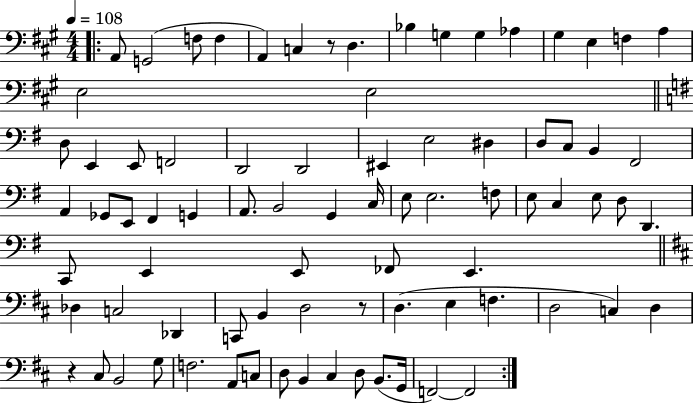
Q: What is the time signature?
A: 4/4